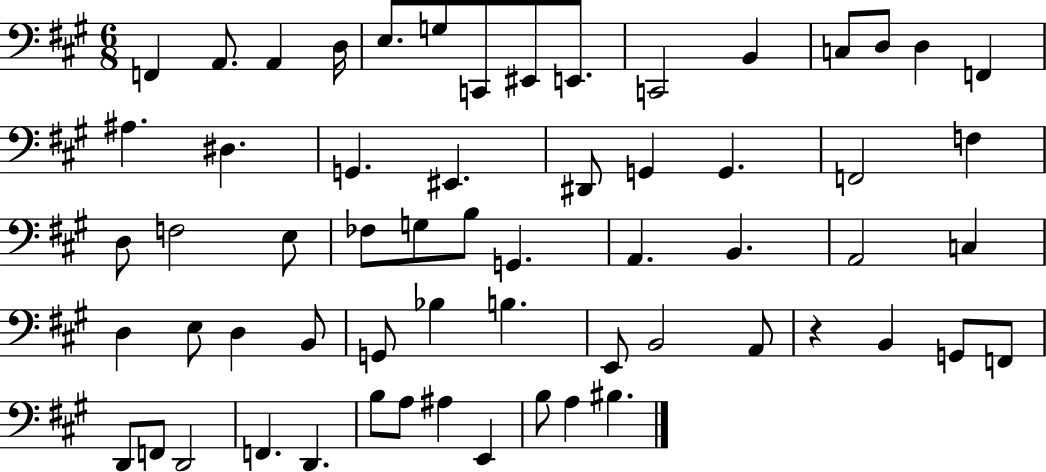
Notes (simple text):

F2/q A2/e. A2/q D3/s E3/e. G3/e C2/e E#2/e E2/e. C2/h B2/q C3/e D3/e D3/q F2/q A#3/q. D#3/q. G2/q. E#2/q. D#2/e G2/q G2/q. F2/h F3/q D3/e F3/h E3/e Fb3/e G3/e B3/e G2/q. A2/q. B2/q. A2/h C3/q D3/q E3/e D3/q B2/e G2/e Bb3/q B3/q. E2/e B2/h A2/e R/q B2/q G2/e F2/e D2/e F2/e D2/h F2/q. D2/q. B3/e A3/e A#3/q E2/q B3/e A3/q B#3/q.